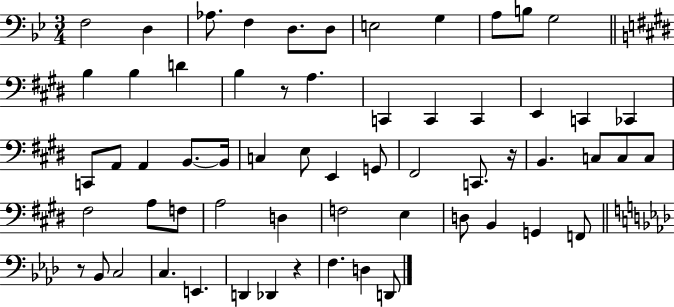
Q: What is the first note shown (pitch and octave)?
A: F3